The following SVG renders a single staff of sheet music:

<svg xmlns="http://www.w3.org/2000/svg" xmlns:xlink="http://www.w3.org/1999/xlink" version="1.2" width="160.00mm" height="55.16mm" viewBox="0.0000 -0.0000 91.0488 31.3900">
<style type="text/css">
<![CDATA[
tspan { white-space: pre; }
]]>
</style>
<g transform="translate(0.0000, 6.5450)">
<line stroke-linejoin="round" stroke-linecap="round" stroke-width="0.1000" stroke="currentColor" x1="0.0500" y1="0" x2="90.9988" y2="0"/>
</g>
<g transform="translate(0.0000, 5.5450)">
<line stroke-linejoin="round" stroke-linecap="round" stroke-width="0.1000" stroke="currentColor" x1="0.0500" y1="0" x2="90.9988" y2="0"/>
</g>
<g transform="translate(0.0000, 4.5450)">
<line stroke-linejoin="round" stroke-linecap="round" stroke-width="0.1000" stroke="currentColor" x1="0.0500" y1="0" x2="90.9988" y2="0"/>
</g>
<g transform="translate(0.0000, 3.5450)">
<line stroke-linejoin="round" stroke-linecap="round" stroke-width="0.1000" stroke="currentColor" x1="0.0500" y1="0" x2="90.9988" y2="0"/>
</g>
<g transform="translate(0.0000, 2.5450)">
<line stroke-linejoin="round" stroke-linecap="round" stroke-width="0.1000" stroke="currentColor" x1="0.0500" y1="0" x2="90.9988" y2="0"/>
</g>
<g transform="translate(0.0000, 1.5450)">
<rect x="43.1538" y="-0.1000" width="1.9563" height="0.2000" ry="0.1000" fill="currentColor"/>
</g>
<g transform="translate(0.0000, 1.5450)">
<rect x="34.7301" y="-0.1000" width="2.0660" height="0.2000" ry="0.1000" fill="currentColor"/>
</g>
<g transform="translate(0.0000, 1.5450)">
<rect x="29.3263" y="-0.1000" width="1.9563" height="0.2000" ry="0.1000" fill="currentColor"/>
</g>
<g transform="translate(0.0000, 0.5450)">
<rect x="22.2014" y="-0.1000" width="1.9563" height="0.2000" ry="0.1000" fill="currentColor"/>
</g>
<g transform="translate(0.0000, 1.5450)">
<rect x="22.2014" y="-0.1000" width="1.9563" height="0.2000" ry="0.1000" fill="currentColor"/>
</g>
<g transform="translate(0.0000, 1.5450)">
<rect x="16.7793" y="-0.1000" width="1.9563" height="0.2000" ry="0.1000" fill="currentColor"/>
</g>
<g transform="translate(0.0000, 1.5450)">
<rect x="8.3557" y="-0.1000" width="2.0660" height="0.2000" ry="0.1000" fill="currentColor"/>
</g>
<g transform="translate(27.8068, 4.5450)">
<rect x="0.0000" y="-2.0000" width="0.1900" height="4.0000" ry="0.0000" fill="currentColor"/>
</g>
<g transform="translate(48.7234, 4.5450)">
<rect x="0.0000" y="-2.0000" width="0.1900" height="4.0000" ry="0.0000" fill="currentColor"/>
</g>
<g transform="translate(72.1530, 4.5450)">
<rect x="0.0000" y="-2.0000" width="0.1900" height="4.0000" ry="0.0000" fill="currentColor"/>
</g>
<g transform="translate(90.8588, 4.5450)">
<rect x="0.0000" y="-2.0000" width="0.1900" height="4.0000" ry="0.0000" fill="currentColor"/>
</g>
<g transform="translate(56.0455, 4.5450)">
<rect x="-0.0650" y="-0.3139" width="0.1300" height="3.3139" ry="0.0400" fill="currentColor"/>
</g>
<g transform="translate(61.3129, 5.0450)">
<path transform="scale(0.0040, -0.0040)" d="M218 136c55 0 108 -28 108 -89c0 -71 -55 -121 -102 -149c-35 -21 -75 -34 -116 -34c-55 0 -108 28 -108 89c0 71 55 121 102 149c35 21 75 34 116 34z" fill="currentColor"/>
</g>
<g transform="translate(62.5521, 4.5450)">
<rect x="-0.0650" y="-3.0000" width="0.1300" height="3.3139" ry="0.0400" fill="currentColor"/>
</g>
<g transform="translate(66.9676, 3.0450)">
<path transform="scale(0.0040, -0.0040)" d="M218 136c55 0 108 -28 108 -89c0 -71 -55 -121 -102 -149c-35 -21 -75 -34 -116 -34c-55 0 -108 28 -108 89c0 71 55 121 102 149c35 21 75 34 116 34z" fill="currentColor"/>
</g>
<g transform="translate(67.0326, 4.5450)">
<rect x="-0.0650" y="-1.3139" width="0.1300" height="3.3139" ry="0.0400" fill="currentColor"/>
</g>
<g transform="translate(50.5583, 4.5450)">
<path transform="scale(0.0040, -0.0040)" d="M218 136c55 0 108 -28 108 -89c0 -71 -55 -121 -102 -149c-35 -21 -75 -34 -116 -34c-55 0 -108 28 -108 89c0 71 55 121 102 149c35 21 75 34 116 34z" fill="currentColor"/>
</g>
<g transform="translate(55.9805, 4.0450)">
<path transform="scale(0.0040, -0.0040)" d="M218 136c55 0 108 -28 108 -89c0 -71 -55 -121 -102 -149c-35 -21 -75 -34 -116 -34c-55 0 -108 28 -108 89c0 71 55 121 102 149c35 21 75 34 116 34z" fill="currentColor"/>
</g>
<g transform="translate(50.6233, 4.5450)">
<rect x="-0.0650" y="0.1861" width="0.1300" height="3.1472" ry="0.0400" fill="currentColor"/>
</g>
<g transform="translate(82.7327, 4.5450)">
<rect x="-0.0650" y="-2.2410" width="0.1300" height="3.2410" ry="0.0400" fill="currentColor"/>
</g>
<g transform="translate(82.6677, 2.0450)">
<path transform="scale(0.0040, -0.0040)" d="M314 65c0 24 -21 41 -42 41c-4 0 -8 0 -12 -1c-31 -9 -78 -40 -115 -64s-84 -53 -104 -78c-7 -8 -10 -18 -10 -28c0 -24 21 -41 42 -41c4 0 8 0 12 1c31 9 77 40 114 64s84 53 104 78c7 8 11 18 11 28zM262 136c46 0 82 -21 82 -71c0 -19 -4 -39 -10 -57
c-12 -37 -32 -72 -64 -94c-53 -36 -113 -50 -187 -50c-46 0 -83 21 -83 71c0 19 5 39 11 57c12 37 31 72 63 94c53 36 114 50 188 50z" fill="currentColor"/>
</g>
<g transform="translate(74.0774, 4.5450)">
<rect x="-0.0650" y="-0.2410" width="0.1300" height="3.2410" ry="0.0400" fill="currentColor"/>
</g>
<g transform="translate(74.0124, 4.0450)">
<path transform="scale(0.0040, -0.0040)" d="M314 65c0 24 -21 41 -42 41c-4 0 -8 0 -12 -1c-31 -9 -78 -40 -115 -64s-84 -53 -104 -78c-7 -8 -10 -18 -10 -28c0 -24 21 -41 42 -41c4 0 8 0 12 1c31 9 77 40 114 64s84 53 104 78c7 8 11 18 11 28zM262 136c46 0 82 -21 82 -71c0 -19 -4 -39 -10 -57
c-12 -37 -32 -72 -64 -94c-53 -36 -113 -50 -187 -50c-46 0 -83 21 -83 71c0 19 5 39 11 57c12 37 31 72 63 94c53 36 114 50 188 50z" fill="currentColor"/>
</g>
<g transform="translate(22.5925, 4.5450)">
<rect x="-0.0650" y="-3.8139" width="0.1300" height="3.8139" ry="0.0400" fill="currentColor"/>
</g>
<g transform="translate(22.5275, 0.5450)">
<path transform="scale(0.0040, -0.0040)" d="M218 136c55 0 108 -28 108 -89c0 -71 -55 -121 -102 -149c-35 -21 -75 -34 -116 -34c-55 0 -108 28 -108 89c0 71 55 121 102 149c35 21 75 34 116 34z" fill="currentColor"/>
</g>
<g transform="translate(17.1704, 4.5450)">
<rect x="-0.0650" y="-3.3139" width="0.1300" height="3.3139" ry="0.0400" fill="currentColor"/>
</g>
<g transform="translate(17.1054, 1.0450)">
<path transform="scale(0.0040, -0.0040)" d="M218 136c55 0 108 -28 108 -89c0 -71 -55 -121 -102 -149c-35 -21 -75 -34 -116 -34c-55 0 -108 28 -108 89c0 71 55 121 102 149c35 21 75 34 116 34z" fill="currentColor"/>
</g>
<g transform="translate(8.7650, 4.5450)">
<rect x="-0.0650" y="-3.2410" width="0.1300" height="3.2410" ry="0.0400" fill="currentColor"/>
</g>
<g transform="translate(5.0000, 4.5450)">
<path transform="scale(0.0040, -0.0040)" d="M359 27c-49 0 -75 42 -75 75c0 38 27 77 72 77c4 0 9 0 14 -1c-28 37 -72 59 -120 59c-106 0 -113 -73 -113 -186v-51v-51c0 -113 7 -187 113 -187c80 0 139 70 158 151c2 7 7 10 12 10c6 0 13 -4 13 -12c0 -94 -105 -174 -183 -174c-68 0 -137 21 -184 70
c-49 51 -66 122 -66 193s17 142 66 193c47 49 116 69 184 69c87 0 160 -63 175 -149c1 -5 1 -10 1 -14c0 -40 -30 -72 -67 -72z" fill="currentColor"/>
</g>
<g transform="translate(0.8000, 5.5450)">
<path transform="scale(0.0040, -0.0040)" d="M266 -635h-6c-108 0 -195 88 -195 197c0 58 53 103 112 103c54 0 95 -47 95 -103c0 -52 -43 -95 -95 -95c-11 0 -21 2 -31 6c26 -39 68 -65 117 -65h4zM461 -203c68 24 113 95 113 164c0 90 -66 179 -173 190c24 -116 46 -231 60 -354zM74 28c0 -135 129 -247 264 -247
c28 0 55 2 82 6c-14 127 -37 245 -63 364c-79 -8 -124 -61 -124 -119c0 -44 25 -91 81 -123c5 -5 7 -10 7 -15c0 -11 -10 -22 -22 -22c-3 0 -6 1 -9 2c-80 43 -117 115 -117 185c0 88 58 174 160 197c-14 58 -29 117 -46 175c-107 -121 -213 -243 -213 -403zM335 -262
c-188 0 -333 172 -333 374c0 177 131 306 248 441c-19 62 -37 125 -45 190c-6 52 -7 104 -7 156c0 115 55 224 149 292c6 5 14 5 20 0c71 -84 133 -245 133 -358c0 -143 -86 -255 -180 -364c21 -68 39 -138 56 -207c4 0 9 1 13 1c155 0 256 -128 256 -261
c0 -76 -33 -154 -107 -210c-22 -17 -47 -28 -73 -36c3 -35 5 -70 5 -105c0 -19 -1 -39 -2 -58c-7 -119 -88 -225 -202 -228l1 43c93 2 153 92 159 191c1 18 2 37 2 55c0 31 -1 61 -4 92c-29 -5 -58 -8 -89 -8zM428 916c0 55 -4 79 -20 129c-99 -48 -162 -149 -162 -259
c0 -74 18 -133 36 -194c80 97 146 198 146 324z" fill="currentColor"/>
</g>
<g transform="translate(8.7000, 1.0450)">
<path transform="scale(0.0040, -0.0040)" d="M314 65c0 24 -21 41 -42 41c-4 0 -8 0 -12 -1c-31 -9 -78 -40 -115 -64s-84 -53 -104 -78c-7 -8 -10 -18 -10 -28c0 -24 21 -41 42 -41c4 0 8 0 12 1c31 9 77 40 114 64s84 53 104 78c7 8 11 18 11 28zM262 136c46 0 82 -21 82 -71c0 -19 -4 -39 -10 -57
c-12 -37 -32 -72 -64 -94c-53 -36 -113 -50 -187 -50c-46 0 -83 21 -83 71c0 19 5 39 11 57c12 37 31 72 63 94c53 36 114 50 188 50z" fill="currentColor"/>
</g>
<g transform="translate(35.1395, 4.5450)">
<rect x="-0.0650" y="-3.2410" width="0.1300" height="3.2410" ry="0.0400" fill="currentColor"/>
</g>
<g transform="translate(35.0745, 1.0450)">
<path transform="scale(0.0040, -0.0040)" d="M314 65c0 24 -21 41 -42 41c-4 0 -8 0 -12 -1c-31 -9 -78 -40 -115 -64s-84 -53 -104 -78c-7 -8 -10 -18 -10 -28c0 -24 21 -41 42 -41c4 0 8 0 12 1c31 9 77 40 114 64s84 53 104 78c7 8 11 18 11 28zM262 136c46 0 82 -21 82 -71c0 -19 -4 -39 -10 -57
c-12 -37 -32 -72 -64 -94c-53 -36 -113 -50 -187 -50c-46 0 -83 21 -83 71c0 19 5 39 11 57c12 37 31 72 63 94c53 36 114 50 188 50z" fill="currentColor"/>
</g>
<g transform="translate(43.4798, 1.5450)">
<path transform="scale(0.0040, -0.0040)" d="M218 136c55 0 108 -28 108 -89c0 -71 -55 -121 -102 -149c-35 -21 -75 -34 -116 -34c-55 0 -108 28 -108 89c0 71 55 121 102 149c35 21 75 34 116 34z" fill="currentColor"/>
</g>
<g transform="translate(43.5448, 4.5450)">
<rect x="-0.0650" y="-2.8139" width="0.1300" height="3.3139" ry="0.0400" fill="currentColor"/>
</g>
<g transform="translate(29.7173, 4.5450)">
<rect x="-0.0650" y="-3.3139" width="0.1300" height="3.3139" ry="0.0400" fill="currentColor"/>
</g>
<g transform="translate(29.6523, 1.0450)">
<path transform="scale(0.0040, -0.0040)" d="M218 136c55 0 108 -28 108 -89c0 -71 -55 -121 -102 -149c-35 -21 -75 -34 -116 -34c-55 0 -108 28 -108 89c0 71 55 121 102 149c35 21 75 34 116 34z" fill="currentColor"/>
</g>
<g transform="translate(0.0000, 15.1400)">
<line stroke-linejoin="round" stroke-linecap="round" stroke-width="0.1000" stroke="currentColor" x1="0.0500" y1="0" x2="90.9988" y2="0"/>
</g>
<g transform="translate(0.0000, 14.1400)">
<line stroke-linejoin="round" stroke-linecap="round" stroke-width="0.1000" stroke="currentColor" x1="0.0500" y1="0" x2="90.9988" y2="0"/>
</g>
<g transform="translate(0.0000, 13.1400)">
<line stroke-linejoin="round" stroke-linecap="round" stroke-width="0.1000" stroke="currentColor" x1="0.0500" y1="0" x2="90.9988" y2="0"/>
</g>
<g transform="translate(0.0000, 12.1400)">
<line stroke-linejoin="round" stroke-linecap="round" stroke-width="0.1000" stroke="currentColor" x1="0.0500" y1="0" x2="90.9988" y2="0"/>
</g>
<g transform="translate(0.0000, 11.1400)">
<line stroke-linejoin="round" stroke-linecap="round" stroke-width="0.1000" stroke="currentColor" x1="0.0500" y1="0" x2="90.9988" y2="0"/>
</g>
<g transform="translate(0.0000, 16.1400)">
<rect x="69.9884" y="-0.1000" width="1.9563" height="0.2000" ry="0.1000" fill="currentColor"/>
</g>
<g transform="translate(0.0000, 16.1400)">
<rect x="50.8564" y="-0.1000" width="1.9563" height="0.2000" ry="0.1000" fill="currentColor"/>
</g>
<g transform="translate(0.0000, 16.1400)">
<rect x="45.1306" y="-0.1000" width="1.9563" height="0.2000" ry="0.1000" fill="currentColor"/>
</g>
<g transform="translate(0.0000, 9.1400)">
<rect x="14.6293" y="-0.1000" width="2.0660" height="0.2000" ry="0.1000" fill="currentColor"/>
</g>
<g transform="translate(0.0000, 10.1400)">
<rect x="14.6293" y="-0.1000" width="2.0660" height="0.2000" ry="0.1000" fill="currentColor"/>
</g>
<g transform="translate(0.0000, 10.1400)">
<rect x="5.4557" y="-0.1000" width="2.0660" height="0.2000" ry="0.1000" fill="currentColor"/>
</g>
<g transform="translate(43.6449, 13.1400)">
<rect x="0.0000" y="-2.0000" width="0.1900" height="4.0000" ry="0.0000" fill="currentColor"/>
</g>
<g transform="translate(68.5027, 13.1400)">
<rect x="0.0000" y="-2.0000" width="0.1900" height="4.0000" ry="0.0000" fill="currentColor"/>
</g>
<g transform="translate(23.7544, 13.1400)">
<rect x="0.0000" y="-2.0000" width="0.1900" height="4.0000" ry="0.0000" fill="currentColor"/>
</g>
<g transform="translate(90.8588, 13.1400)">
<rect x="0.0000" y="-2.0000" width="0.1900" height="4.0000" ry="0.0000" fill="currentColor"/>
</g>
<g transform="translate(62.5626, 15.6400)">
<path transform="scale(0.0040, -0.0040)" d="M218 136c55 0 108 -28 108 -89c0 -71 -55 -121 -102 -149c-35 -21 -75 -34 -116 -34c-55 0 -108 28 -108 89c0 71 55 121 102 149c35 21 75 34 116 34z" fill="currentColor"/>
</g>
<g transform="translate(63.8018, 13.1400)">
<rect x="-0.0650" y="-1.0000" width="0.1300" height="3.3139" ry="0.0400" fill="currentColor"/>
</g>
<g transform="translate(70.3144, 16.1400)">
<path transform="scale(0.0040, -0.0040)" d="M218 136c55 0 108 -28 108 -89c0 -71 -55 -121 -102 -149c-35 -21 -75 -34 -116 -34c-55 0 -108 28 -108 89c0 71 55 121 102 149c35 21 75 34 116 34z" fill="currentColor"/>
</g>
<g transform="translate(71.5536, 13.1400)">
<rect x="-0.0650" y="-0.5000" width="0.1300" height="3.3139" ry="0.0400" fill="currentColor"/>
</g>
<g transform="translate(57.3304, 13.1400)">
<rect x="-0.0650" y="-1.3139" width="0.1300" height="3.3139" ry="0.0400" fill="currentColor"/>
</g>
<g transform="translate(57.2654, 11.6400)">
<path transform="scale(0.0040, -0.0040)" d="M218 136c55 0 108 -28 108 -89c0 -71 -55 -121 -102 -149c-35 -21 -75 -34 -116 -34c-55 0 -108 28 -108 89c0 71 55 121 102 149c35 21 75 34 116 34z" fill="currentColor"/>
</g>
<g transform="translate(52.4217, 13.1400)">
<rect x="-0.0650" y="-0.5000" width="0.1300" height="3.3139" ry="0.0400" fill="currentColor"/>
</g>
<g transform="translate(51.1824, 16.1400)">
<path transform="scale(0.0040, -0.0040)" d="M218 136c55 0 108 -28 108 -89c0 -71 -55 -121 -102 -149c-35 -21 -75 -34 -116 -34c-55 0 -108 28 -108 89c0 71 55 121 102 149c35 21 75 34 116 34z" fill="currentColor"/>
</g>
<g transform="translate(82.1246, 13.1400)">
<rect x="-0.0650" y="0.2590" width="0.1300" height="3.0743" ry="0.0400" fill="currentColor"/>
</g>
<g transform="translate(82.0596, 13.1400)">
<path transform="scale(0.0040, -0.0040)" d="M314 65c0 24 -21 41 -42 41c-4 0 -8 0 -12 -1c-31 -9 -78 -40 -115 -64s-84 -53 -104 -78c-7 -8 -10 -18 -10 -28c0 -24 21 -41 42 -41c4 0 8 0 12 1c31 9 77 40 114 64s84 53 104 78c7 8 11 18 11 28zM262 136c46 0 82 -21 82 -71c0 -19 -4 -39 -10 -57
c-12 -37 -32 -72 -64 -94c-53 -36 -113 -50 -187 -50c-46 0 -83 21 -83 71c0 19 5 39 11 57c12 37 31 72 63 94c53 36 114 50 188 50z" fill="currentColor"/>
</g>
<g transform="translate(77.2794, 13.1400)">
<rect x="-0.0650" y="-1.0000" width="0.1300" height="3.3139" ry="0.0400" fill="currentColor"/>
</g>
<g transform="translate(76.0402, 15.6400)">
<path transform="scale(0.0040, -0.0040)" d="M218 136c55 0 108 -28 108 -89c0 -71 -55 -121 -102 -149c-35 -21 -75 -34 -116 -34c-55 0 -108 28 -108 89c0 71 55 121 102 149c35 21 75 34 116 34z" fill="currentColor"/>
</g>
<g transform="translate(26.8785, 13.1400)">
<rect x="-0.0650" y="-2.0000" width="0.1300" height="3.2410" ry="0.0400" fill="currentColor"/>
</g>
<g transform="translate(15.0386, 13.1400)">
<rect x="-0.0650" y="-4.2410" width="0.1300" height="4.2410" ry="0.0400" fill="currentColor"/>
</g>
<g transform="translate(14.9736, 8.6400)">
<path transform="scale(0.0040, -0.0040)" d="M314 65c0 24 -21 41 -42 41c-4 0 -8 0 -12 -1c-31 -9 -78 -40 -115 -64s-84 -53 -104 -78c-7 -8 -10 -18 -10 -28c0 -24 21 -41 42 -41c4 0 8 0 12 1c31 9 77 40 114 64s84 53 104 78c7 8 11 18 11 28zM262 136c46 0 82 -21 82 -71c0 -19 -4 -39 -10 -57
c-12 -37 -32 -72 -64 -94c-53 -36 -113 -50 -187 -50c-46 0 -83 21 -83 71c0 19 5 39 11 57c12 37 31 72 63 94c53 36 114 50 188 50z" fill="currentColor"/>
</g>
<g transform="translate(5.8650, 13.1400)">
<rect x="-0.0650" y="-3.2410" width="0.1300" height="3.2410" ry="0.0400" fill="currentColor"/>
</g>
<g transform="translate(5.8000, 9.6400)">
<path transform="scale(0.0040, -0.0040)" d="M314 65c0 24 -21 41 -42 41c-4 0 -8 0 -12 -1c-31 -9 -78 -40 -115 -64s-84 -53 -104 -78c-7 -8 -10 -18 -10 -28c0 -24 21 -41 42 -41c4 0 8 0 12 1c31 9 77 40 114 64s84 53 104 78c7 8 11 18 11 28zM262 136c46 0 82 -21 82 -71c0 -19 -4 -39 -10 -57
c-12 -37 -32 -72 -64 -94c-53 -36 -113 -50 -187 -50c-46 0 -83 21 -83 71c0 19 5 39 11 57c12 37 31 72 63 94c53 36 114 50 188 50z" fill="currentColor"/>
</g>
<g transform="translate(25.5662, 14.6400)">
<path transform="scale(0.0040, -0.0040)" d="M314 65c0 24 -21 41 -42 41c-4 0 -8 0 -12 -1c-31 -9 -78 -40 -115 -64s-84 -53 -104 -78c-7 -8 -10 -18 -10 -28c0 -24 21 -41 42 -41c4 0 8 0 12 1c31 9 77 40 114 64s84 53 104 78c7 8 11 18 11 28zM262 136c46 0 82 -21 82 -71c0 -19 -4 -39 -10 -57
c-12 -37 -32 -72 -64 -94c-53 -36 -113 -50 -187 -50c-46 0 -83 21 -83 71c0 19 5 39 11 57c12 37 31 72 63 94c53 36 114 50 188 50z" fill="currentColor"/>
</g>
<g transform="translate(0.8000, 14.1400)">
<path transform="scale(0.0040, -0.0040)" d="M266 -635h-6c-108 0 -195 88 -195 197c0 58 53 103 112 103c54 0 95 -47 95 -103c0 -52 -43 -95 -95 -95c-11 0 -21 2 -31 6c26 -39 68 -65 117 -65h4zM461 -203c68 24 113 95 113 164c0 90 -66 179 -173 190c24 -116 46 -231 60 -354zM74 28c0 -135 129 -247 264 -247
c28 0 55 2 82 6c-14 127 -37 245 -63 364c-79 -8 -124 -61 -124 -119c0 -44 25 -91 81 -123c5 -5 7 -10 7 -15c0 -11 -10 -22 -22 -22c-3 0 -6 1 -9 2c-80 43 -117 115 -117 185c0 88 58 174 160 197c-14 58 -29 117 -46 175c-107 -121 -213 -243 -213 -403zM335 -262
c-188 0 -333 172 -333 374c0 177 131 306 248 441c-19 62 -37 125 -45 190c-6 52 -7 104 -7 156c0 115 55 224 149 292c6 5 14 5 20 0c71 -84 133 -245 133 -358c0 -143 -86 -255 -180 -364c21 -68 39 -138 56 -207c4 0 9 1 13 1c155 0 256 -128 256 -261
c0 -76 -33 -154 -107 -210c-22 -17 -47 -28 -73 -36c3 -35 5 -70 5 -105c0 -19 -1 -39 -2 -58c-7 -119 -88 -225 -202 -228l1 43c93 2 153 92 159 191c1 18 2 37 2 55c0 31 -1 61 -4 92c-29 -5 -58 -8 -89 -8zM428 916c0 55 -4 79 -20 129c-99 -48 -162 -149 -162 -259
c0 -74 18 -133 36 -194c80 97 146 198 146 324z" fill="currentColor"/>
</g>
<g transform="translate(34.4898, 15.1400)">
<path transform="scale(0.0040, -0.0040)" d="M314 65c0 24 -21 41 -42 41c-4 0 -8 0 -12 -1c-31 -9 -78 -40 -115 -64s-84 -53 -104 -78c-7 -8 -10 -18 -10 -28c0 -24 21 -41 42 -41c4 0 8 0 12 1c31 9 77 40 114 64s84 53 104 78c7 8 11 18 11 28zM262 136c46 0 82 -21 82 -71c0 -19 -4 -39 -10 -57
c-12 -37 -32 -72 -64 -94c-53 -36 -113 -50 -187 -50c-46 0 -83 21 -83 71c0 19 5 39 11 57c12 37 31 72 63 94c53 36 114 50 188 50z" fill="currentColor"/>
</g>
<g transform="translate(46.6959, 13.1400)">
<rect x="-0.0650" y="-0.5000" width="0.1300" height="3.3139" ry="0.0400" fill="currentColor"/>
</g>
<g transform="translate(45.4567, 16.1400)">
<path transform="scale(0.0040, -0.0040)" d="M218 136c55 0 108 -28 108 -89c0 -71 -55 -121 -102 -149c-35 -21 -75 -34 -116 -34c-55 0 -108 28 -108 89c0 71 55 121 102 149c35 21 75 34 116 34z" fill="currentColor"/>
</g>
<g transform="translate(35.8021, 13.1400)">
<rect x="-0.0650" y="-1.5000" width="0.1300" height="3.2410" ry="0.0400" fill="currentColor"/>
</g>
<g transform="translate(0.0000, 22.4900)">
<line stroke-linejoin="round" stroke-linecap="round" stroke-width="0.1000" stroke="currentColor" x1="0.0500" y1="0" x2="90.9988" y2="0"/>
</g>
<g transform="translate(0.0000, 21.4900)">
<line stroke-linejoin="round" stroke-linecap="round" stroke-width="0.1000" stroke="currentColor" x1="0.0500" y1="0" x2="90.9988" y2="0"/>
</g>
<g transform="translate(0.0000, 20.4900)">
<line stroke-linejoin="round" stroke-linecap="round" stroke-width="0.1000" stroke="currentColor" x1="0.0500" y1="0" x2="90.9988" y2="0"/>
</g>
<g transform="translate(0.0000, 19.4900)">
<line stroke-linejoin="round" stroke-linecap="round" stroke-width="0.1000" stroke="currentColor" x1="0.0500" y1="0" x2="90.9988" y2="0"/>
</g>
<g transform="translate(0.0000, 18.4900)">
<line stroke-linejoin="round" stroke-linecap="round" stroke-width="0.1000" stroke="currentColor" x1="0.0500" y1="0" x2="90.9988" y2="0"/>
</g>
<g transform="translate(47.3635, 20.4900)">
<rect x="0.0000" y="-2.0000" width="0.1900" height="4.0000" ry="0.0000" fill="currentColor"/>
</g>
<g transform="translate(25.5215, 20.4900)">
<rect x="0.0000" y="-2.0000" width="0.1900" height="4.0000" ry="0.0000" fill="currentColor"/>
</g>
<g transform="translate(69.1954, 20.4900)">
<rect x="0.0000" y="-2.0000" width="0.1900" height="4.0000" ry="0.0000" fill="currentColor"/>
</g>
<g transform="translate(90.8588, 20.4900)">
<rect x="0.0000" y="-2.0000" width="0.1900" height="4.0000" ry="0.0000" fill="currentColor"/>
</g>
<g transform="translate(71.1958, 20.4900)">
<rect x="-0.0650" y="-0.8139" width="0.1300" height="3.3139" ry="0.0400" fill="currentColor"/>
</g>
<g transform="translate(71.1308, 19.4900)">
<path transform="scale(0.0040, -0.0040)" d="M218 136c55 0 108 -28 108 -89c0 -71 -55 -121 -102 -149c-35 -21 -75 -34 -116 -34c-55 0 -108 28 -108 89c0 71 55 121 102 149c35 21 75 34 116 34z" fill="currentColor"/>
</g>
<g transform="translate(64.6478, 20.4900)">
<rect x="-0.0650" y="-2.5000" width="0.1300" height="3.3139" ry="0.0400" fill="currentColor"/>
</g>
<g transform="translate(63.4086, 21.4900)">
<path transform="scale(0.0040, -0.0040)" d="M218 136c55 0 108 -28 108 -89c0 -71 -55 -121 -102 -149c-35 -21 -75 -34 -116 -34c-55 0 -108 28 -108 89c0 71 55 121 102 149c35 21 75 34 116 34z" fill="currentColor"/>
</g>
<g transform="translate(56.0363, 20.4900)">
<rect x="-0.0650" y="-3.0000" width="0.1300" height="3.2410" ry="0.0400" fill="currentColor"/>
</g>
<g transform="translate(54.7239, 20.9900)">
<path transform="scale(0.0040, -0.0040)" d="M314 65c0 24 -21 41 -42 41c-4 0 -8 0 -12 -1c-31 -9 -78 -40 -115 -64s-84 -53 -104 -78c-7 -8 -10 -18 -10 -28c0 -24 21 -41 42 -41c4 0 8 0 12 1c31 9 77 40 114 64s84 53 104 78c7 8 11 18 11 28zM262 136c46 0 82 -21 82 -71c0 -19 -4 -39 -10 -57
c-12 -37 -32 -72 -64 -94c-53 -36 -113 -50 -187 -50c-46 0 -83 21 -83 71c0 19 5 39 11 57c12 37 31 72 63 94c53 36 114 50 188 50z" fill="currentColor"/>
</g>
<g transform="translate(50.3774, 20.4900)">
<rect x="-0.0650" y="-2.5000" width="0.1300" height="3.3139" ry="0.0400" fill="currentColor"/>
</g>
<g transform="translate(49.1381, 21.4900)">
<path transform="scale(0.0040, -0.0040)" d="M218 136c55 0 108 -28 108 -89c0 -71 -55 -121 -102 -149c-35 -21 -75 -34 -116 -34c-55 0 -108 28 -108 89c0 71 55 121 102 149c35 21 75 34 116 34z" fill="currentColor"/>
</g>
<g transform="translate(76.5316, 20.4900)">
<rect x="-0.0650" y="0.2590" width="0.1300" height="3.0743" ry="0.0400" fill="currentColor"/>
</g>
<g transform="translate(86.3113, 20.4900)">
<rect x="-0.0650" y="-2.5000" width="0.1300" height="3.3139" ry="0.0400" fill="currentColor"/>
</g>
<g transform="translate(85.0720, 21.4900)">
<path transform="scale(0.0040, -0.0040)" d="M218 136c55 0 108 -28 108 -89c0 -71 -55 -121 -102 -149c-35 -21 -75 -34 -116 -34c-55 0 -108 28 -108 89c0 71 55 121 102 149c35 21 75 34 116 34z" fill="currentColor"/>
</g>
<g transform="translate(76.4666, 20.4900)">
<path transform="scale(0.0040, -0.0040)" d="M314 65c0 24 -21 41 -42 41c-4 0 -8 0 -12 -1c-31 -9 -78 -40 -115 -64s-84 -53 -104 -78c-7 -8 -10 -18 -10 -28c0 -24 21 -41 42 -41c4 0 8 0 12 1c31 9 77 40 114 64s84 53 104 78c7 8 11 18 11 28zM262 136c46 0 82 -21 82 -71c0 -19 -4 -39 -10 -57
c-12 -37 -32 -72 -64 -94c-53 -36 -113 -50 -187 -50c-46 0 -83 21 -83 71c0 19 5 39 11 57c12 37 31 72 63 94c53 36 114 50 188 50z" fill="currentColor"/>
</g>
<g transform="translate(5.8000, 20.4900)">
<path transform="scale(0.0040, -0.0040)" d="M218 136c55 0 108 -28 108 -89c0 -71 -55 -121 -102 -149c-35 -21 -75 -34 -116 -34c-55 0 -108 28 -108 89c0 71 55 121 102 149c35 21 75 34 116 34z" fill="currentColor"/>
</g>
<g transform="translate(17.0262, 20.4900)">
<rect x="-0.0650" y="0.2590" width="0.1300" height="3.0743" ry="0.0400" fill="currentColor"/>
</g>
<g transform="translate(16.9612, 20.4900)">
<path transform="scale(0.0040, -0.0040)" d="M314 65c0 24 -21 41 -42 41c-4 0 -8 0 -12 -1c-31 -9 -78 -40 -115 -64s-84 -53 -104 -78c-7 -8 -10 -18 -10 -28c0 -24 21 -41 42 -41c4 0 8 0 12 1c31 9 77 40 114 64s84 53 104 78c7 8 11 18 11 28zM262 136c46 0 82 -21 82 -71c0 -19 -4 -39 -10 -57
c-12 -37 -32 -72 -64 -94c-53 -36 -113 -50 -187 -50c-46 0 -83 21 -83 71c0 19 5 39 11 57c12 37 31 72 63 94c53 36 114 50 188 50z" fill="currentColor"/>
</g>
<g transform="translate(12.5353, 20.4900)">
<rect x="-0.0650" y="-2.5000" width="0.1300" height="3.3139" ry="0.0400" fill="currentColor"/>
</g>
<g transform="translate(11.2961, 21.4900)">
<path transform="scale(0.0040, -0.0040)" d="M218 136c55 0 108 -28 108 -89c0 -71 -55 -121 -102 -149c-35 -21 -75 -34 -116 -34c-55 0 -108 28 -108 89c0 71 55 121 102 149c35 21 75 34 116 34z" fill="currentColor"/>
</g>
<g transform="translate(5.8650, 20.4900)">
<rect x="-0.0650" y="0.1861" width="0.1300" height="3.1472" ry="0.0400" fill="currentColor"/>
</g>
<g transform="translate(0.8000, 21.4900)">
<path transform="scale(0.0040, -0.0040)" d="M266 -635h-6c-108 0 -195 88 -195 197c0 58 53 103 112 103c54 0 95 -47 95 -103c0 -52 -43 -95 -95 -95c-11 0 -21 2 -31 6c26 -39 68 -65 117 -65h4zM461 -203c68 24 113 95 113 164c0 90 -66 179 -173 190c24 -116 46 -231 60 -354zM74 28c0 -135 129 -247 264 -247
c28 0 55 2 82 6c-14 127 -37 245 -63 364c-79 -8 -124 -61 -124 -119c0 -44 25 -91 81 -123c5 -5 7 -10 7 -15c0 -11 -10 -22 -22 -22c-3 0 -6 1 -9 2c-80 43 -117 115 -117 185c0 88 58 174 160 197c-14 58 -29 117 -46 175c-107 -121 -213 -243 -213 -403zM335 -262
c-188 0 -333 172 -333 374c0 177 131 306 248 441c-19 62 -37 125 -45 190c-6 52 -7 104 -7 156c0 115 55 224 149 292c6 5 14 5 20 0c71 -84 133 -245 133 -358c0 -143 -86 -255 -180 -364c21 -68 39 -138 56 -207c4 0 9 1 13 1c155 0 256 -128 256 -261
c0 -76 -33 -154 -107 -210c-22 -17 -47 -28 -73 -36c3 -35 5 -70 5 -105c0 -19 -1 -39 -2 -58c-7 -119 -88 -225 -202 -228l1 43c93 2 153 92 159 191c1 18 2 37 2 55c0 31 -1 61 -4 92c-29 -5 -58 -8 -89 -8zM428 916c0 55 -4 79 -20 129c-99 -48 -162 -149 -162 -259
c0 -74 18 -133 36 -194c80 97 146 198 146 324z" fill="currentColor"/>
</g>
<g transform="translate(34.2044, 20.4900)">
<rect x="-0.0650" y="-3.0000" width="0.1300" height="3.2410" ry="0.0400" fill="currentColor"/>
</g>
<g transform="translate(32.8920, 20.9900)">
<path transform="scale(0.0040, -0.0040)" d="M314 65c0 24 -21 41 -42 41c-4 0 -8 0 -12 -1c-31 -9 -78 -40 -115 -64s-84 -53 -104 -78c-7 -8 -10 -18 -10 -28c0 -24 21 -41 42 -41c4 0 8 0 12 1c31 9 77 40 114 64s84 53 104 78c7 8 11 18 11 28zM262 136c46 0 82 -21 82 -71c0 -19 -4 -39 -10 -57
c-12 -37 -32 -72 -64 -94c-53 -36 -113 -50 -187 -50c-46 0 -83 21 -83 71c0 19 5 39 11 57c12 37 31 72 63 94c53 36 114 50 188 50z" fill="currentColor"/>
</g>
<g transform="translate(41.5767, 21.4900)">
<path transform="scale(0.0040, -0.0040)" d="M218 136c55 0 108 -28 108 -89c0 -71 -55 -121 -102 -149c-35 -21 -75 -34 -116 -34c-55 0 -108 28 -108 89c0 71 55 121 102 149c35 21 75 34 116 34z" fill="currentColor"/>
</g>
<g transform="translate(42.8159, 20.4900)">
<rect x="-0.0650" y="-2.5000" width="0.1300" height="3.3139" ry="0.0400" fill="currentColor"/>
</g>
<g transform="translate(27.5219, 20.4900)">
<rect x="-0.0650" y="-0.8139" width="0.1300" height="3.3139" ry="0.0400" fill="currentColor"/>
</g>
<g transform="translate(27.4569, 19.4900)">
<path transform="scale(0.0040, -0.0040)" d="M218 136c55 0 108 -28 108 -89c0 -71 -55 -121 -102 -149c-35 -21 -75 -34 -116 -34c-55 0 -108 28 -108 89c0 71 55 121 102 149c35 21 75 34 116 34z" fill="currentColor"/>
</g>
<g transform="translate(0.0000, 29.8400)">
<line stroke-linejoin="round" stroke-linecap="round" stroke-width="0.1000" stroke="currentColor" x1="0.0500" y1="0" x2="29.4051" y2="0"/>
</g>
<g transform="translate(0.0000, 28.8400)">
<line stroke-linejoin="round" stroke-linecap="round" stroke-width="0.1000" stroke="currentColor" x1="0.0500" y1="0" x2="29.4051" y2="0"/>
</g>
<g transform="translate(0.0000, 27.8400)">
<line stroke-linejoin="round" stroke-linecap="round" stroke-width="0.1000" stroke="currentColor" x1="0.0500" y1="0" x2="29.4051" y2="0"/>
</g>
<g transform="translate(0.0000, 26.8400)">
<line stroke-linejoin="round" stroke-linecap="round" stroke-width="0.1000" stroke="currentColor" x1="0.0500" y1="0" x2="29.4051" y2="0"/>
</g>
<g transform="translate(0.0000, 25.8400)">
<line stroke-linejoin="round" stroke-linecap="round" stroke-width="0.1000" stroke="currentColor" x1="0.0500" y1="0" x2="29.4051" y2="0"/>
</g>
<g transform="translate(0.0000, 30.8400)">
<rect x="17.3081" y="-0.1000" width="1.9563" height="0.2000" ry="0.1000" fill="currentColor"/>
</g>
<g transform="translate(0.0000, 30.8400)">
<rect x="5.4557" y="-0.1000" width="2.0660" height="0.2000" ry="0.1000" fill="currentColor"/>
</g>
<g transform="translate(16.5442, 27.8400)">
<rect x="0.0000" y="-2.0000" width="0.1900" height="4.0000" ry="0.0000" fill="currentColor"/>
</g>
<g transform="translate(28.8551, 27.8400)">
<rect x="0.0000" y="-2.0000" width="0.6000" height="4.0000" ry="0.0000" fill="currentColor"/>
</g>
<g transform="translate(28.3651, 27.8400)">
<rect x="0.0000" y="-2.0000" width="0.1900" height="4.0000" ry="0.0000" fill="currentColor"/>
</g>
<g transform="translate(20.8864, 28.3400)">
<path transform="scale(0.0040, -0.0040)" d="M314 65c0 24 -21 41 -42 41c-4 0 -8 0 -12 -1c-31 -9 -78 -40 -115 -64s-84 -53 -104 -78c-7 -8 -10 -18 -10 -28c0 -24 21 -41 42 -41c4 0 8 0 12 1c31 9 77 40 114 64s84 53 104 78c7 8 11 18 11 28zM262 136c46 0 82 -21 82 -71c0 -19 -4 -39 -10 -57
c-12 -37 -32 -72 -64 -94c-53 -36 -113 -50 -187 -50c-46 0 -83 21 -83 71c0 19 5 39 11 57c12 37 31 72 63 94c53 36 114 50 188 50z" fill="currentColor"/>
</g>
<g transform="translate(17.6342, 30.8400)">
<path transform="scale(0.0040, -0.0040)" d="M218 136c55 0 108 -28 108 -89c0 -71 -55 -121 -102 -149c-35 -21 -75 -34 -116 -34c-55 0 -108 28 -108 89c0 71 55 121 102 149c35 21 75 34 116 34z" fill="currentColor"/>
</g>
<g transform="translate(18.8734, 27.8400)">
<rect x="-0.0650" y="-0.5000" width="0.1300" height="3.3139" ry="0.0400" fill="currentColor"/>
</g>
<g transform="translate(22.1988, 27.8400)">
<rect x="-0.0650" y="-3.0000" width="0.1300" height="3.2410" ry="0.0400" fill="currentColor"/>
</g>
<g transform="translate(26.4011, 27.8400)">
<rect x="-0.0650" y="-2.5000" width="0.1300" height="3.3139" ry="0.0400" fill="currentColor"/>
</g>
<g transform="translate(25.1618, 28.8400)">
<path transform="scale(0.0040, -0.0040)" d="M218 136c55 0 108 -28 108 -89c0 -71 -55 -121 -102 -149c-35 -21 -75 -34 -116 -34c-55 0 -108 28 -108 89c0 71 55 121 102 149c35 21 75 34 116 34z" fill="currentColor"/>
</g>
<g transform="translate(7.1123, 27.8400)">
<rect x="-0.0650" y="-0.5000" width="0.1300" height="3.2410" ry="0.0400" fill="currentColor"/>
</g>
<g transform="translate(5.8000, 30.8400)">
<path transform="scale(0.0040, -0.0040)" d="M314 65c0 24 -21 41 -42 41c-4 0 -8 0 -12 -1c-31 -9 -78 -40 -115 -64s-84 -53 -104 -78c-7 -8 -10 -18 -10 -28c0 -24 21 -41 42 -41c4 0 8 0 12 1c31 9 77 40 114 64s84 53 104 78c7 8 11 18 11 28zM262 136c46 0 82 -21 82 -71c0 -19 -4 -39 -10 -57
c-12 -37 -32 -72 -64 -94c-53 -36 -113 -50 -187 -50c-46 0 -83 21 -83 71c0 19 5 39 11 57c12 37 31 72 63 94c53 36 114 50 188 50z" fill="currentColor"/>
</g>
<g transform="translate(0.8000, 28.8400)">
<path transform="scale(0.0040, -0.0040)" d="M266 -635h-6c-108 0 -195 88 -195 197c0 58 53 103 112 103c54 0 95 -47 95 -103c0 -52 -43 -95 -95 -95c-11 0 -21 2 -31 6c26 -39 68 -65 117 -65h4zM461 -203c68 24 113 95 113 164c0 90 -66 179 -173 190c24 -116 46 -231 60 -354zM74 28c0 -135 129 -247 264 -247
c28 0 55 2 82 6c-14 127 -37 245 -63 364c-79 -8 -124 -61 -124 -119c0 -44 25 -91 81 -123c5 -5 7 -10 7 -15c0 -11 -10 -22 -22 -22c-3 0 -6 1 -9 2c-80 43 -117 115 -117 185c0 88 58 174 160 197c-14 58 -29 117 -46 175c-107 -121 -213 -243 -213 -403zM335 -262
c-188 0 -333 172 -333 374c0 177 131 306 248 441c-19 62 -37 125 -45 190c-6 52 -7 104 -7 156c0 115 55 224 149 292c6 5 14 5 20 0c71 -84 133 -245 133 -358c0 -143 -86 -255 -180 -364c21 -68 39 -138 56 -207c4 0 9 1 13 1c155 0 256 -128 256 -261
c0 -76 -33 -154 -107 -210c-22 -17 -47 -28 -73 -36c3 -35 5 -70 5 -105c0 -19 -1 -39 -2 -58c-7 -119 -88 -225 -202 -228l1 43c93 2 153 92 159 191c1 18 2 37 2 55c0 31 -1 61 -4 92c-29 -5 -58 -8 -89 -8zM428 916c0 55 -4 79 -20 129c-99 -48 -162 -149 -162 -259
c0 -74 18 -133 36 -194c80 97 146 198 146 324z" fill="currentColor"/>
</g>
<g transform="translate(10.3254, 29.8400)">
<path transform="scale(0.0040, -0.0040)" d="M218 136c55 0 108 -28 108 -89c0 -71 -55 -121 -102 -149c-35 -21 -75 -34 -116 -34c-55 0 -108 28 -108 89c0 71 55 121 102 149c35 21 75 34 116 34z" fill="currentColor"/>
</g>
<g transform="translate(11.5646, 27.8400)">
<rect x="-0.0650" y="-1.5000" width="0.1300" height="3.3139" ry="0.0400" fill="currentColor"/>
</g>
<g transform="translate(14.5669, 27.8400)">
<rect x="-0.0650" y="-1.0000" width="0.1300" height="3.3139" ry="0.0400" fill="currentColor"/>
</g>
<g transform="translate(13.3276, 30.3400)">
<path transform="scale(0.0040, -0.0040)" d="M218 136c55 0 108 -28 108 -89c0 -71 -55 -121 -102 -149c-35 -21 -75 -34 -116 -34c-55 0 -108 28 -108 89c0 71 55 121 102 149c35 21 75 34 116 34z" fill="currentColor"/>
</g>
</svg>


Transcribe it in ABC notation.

X:1
T:
M:C
L:1/8
K:C
b4 b2 c'2 | b2 b4 a2 | B2 c2 A2 e2 | c4 g4 |
b4 d'4 | F4 E4 | C2 C2 e2 D2 | C2 D2 B4 |
B2 G2 B4 | d2 A4 G2 | G2 A4 G2 | d2 B4 G2 |
C4 E2 D2 | C2 A4 G2 |]